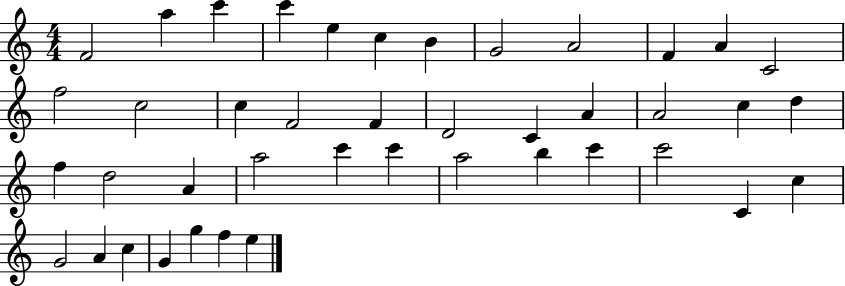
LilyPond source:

{
  \clef treble
  \numericTimeSignature
  \time 4/4
  \key c \major
  f'2 a''4 c'''4 | c'''4 e''4 c''4 b'4 | g'2 a'2 | f'4 a'4 c'2 | \break f''2 c''2 | c''4 f'2 f'4 | d'2 c'4 a'4 | a'2 c''4 d''4 | \break f''4 d''2 a'4 | a''2 c'''4 c'''4 | a''2 b''4 c'''4 | c'''2 c'4 c''4 | \break g'2 a'4 c''4 | g'4 g''4 f''4 e''4 | \bar "|."
}